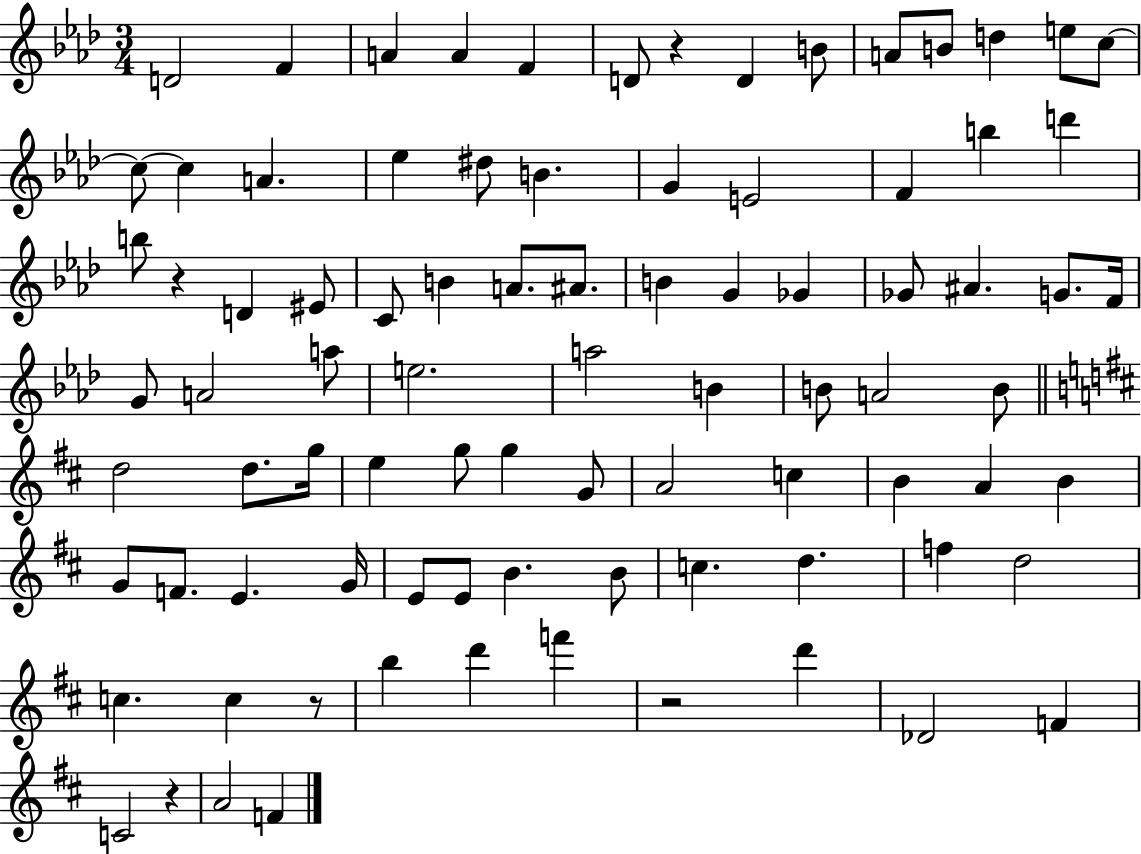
D4/h F4/q A4/q A4/q F4/q D4/e R/q D4/q B4/e A4/e B4/e D5/q E5/e C5/e C5/e C5/q A4/q. Eb5/q D#5/e B4/q. G4/q E4/h F4/q B5/q D6/q B5/e R/q D4/q E#4/e C4/e B4/q A4/e. A#4/e. B4/q G4/q Gb4/q Gb4/e A#4/q. G4/e. F4/s G4/e A4/h A5/e E5/h. A5/h B4/q B4/e A4/h B4/e D5/h D5/e. G5/s E5/q G5/e G5/q G4/e A4/h C5/q B4/q A4/q B4/q G4/e F4/e. E4/q. G4/s E4/e E4/e B4/q. B4/e C5/q. D5/q. F5/q D5/h C5/q. C5/q R/e B5/q D6/q F6/q R/h D6/q Db4/h F4/q C4/h R/q A4/h F4/q